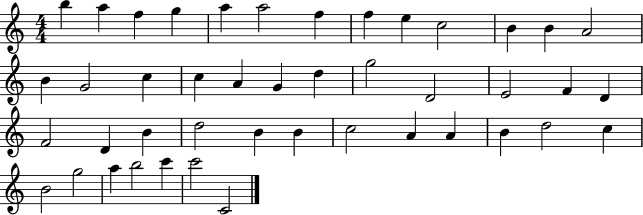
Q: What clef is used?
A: treble